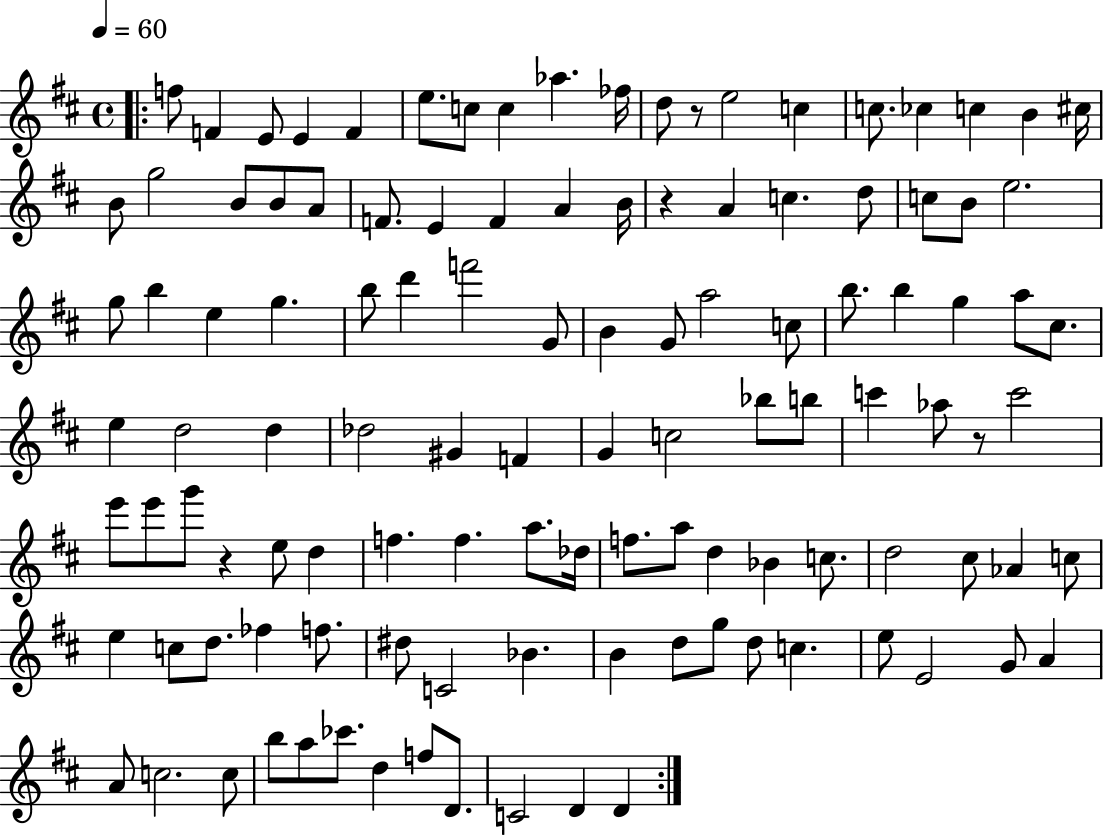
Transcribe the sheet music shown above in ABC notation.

X:1
T:
M:C
L:1/8
Q:1/4=60
K:D
|: =f =F2 E E2 =F2 | e3/2 =c =c2 _a3 _f/2 | d z e4 =c2 | =c3/2 _c2 =c2 B2 ^c/2 |
B g4 B B A | =F3/2 E2 =F2 A2 B/2 | z2 A2 =c3 d | =c B e6 |
g b2 e2 g3 | b d'2 =f'4 G | B2 G a4 =c | b3/2 b2 g2 a c3/2 |
e2 d4 d2 | _d4 ^G2 =F2 | G2 =c4 _b =b | =c'2 _a z =c'4 |
e' e' g' z2 e d2 | =f3 =f3 a3/2 _d/2 | =f3/2 a d2 _B2 =c3/2 | d4 c _A2 =c |
e2 =c d3/2 _f2 =f3/2 | ^d =C4 _B3 | B2 d g d =c3 | e E4 G A2 |
A =c6 =c | b a _c'3/2 d2 =f D3/2 | =C4 D2 D2 :|